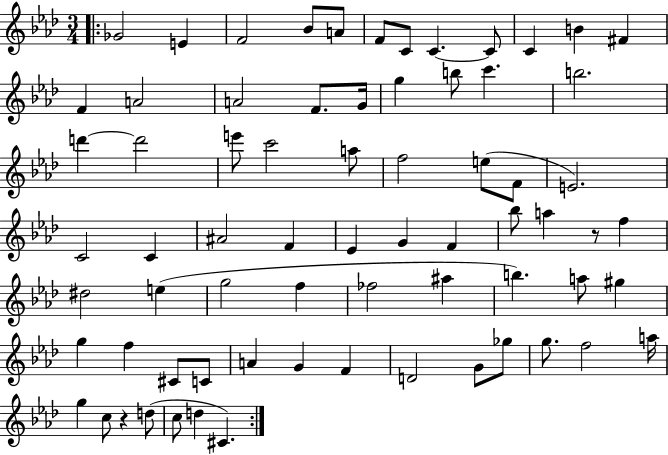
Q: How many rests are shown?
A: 2